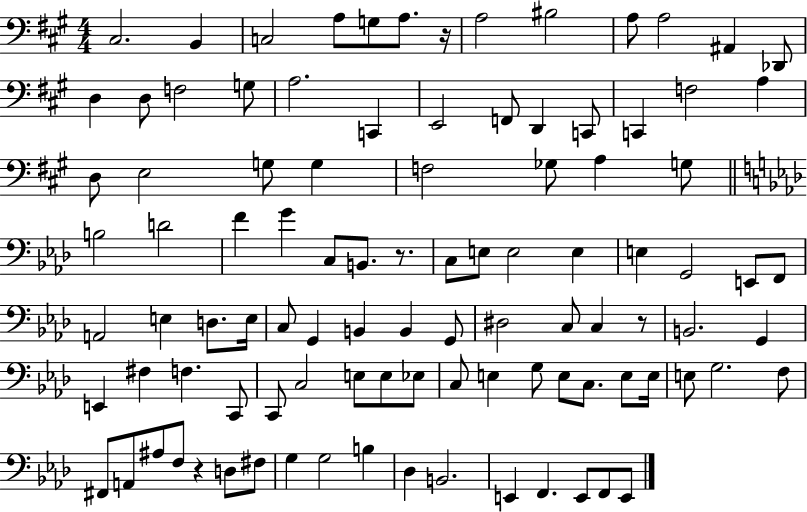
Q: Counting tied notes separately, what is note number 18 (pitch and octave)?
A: C2